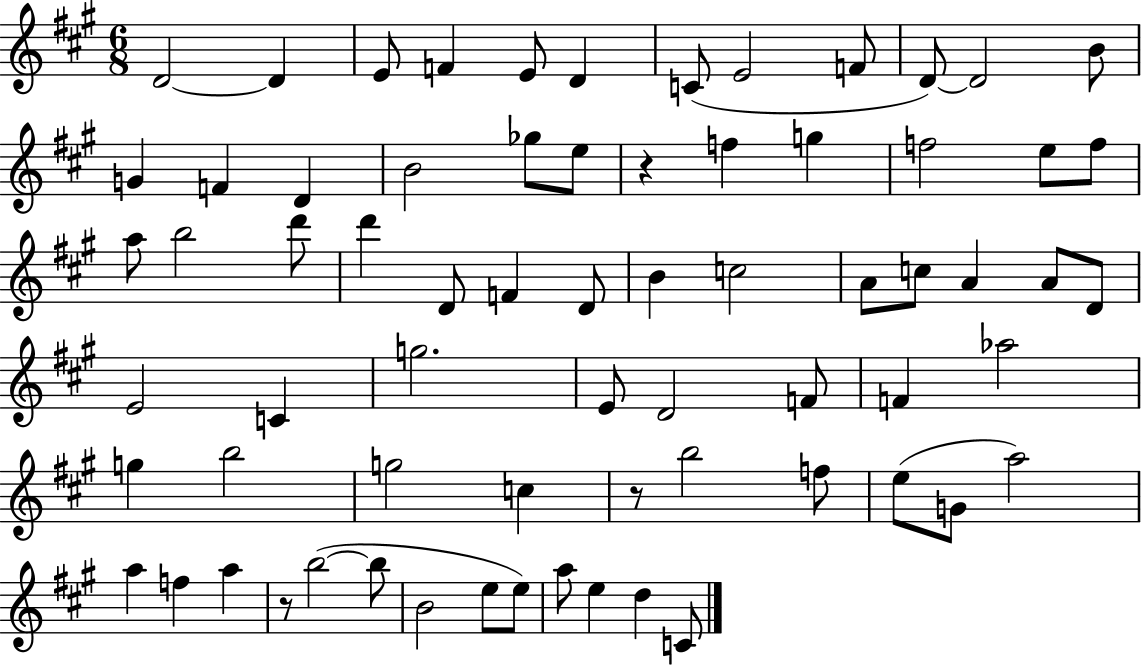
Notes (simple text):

D4/h D4/q E4/e F4/q E4/e D4/q C4/e E4/h F4/e D4/e D4/h B4/e G4/q F4/q D4/q B4/h Gb5/e E5/e R/q F5/q G5/q F5/h E5/e F5/e A5/e B5/h D6/e D6/q D4/e F4/q D4/e B4/q C5/h A4/e C5/e A4/q A4/e D4/e E4/h C4/q G5/h. E4/e D4/h F4/e F4/q Ab5/h G5/q B5/h G5/h C5/q R/e B5/h F5/e E5/e G4/e A5/h A5/q F5/q A5/q R/e B5/h B5/e B4/h E5/e E5/e A5/e E5/q D5/q C4/e